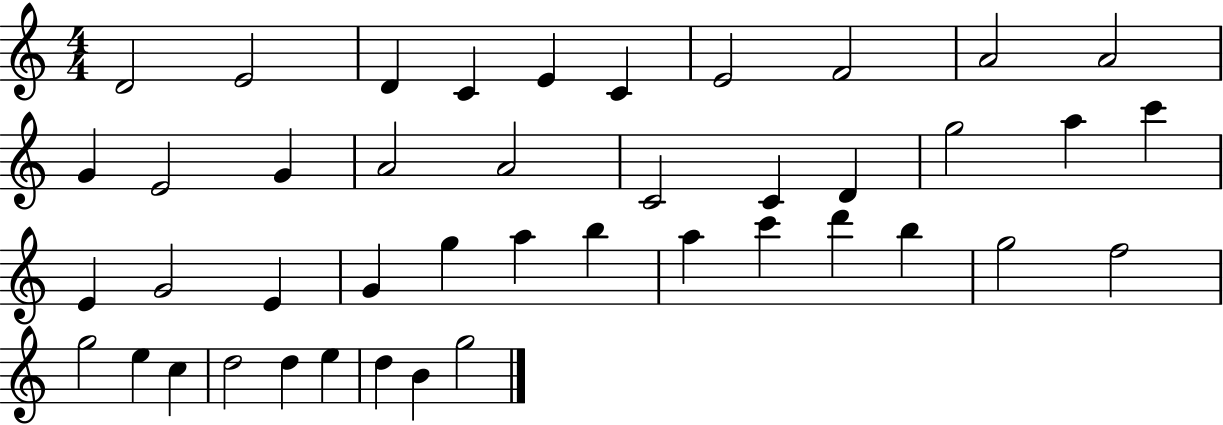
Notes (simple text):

D4/h E4/h D4/q C4/q E4/q C4/q E4/h F4/h A4/h A4/h G4/q E4/h G4/q A4/h A4/h C4/h C4/q D4/q G5/h A5/q C6/q E4/q G4/h E4/q G4/q G5/q A5/q B5/q A5/q C6/q D6/q B5/q G5/h F5/h G5/h E5/q C5/q D5/h D5/q E5/q D5/q B4/q G5/h